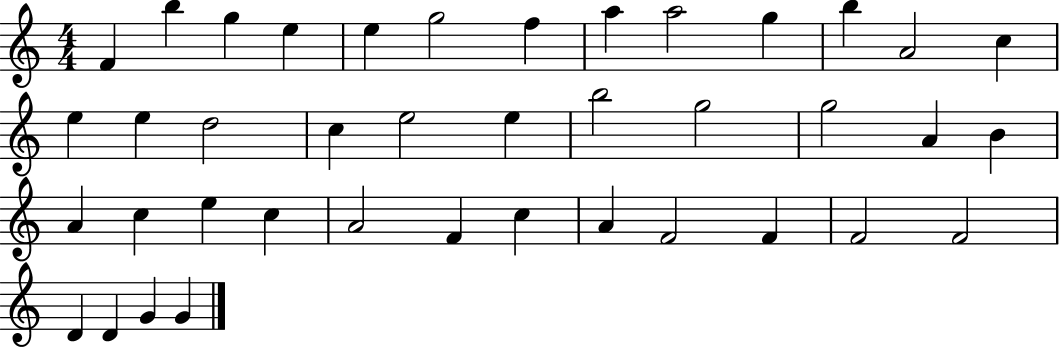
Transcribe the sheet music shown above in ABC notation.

X:1
T:
M:4/4
L:1/8
K:C
F2 b2 g2 e2 | e2 g4 f2 | a2 a4 g2 | b2 A4 c2 |
e2 e2 d4 | c2 e4 e2 | b4 g4 | g4 A2 B2 |
A2 c2 e2 c2 | A4 F2 c2 | A2 F4 F2 | F4 F4 |
D2 D2 G2 G2 |]